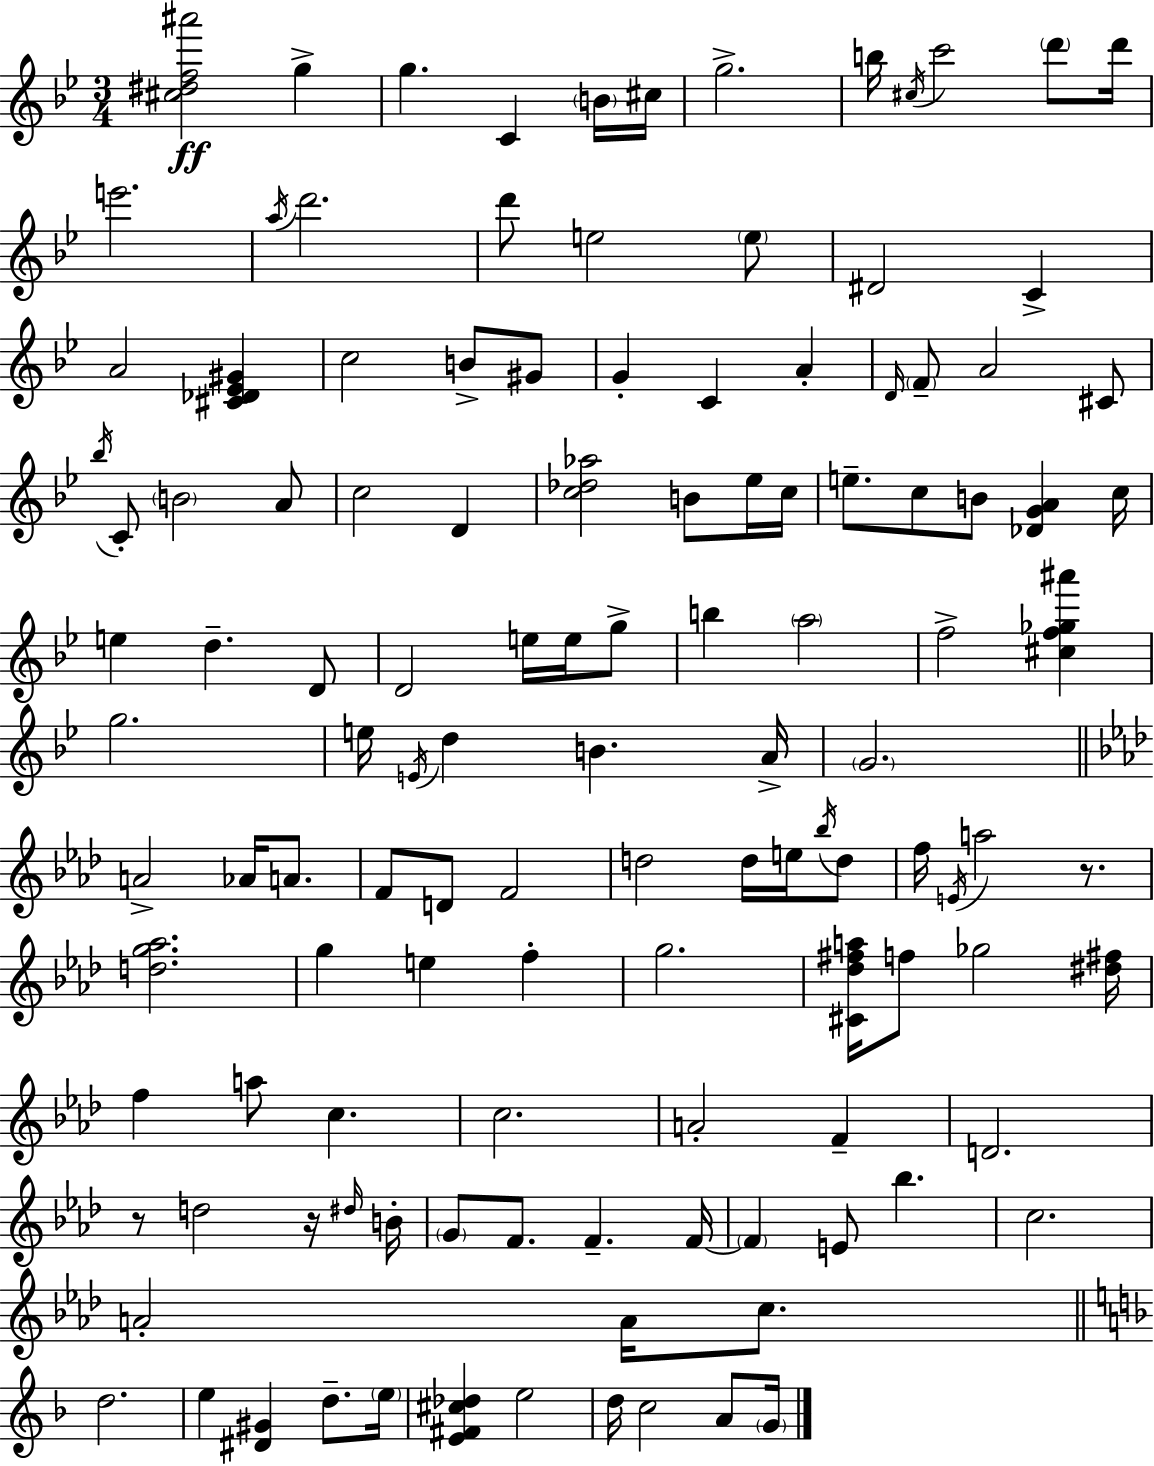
{
  \clef treble
  \numericTimeSignature
  \time 3/4
  \key g \minor
  <cis'' dis'' f'' ais'''>2\ff g''4-> | g''4. c'4 \parenthesize b'16 cis''16 | g''2.-> | b''16 \acciaccatura { cis''16 } c'''2 \parenthesize d'''8 d'''16 | \break e'''2. | \acciaccatura { a''16 } d'''2. | d'''8 e''2 \parenthesize e''8 | dis'2 c'4-> | \break a'2 <cis' des' ees' gis'>4 | c''2 b'8-> gis'8 | g'4-. c'4 a'4-. | \grace { d'16 } \parenthesize f'8-- a'2 cis'8 | \break \acciaccatura { bes''16 } c'8-. \parenthesize b'2 a'8 | c''2 d'4 | <c'' des'' aes''>2 b'8 ees''16 c''16 | e''8.-- c''8 b'8 <des' g' a'>4 c''16 | \break e''4 d''4.-- d'8 | d'2 e''16 e''16 g''8-> | b''4 \parenthesize a''2 | f''2-> <cis'' f'' ges'' ais'''>4 | \break g''2. | e''16 \acciaccatura { e'16 } d''4 b'4. a'16-> | \parenthesize g'2. | \bar "||" \break \key aes \major a'2-> aes'16 a'8. | f'8 d'8 f'2 | d''2 d''16 e''16 \acciaccatura { bes''16 } d''8 | f''16 \acciaccatura { e'16 } a''2 r8. | \break <d'' g'' aes''>2. | g''4 e''4 f''4-. | g''2. | <cis' des'' fis'' a''>16 f''8 ges''2 <dis'' fis''>16 | \break f''4 a''8 c''4. | c''2. | a'2-. f'4-- | d'2. | \break r8 d''2 r16 \grace { dis''16 } b'16-. | \parenthesize g'8 f'8. f'4.-- f'16~ | \parenthesize f'4 e'8 bes''4. | c''2. | \break a'2-. a'16 c''8. | \bar "||" \break \key f \major d''2. | e''4 <dis' gis'>4 d''8.-- \parenthesize e''16 | <e' fis' cis'' des''>4 e''2 | d''16 c''2 a'8 \parenthesize g'16 | \break \bar "|."
}